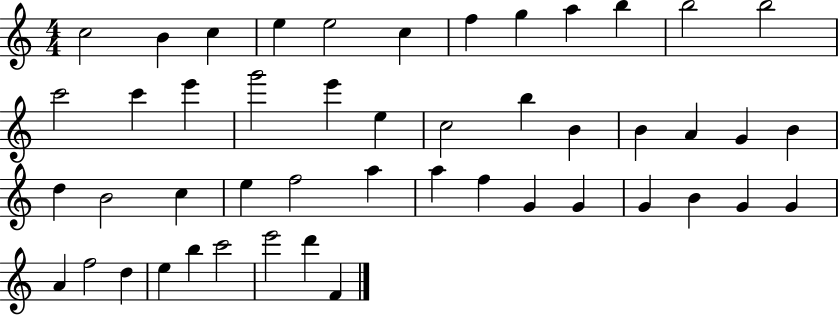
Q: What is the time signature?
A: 4/4